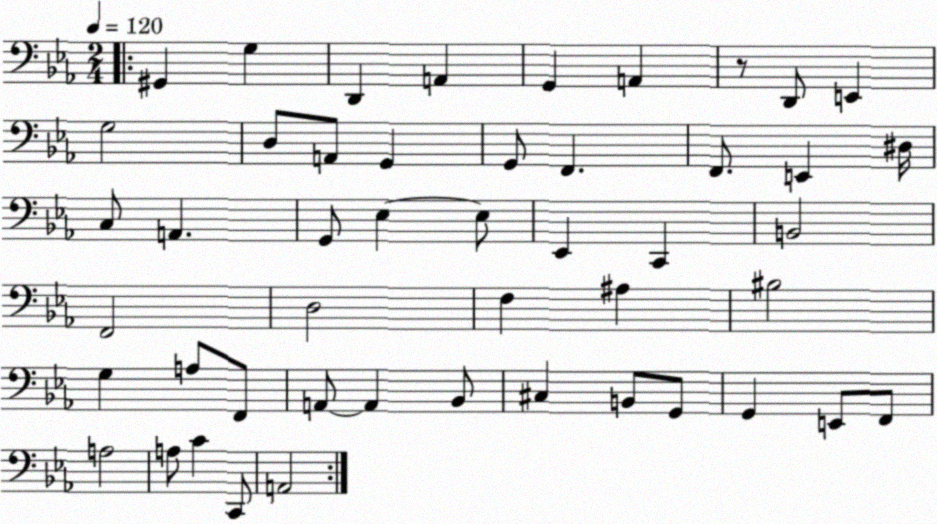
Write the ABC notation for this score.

X:1
T:
M:2/4
L:1/8
Q:1/4=120
K:Eb clef=bass
|: ^G,,2 =G,2 | D,,2 =A,,2 | G,,2 =A,,2 | z D,, =E,,2 |
G,4 | D, =A,, G,,2 | G,, F,,3 | F,,3/2 =E,,2 ^D,/2 |
C, =A,,3 | G,, E,2- E, | E,,2 C,,2 | =B,,4 |
F,,4 | D,4 | F,2 ^A,2 | ^B,4 |
G,2 =A, F,, | =A,,- =A,,2 B,, | ^C,2 =B,, G,, | G,,2 =E,, F,, |
=A,4 | =A, C2 C,, | =A,,4 :|